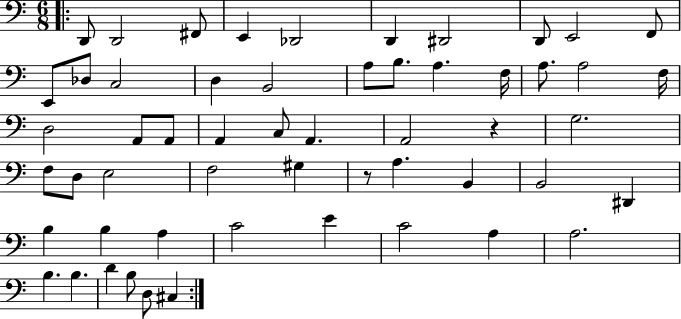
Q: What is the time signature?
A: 6/8